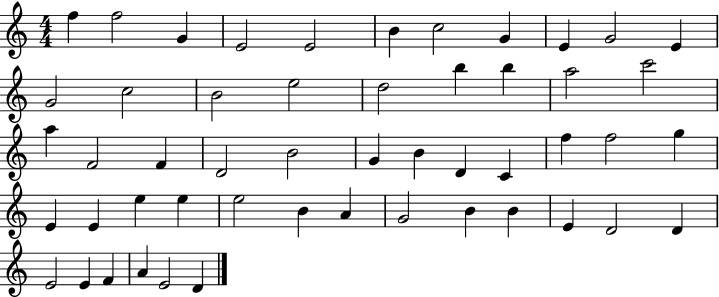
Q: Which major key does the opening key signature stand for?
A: C major